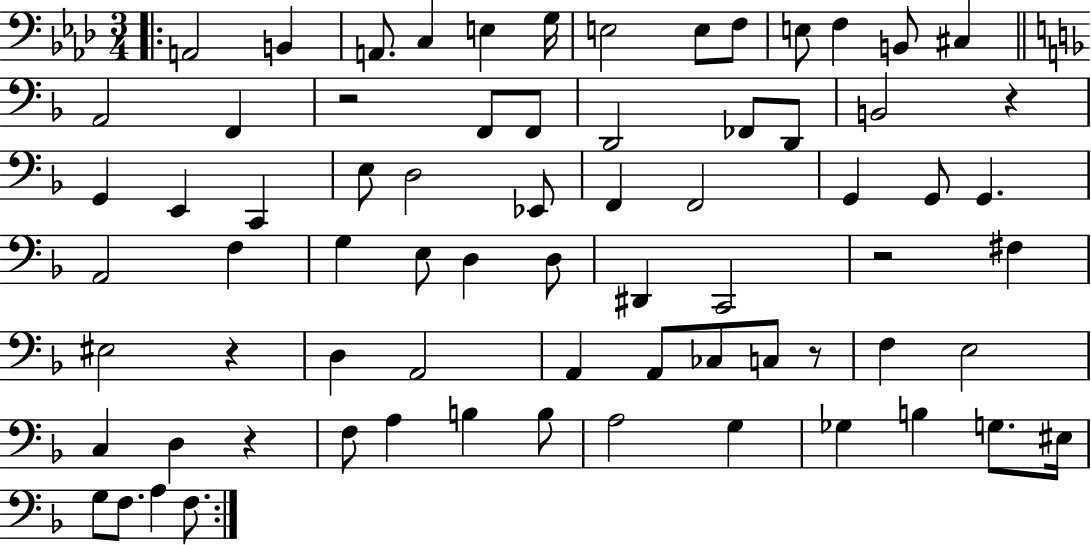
X:1
T:
M:3/4
L:1/8
K:Ab clef=bass
|: =A,,4 =B,,2 | =A,,3/2 C,2 =E,2 G,/2 | =E,4 =E, F, | =E, F,2 =B,, ^C,2 ||
K:F clef=bass
A,,4 F,,2 | z4 F,, F,, | D,,4 _F,, D,, | =B,,4 z2 |
G,,2 E,,2 C,,2 | E, D,4 _E,, | F,,2 F,,4 | G,,2 G,, G,,3 |
A,,4 F,2 | G,2 E, D,2 D, | ^D,,2 C,,4 | z4 ^F,2 |
^E,4 z2 | D,2 A,,4 | A,,2 A,, _C, =C, z | F,2 E,4 |
C,2 D,2 z2 | F, A,2 =B,2 =B, | A,4 G,2 | _G,2 =B,2 =G,3/2 ^E,/2 |
G, F,3/2 A,2 F,3/2 :|